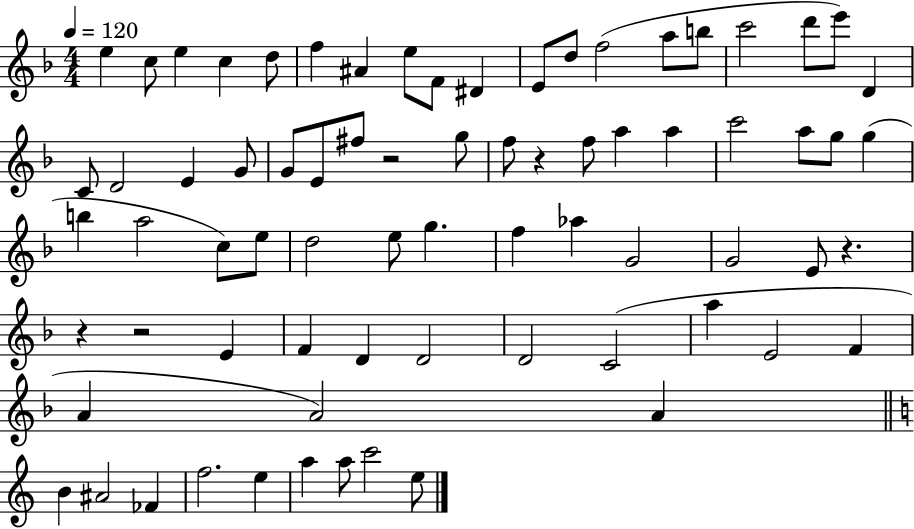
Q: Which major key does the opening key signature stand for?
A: F major